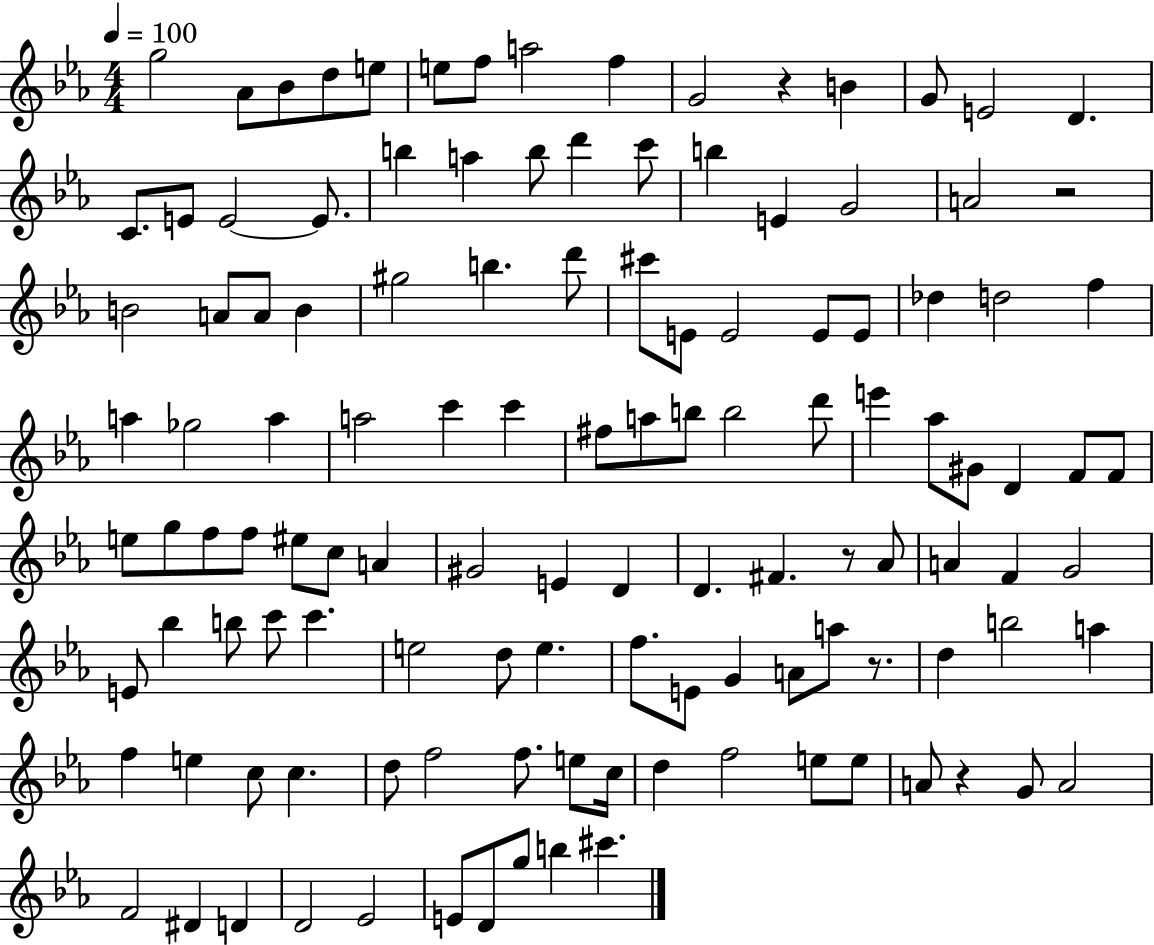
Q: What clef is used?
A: treble